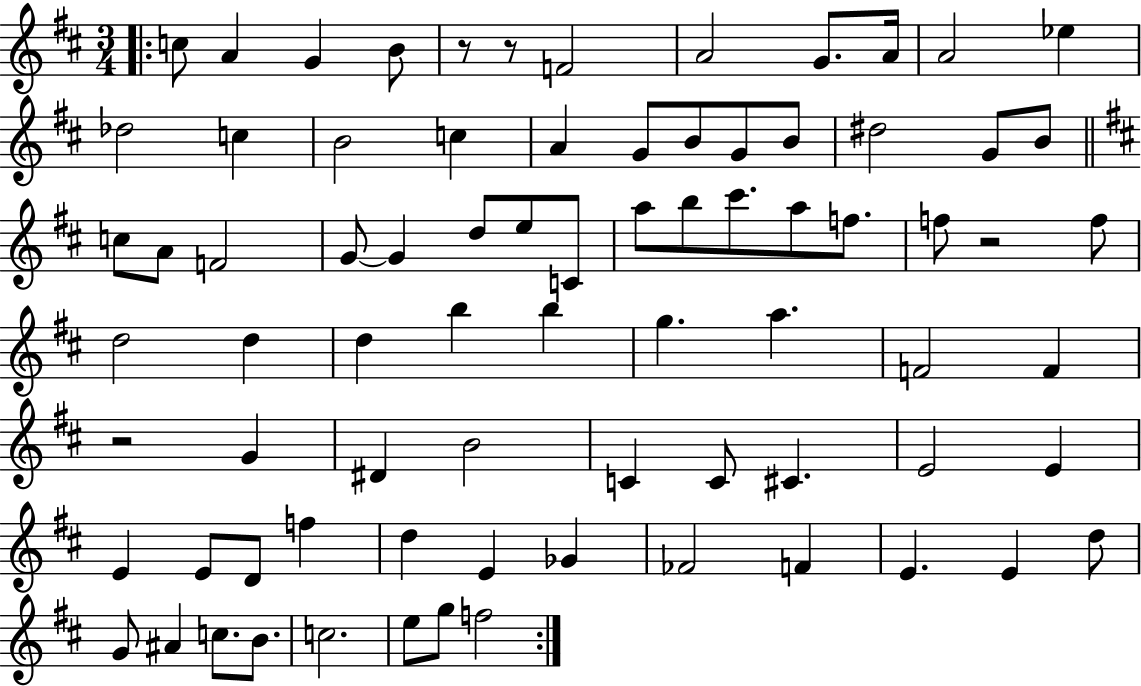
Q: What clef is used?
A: treble